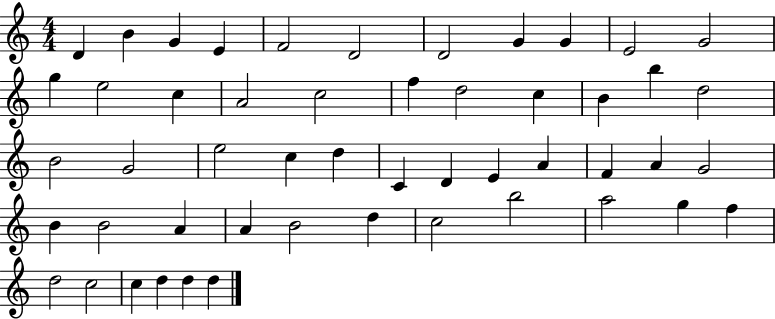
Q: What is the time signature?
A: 4/4